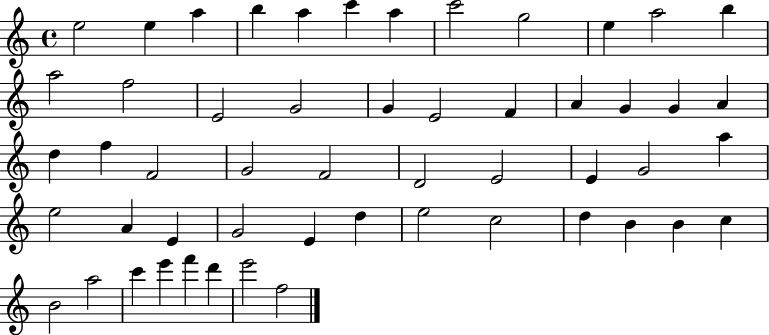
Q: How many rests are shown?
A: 0